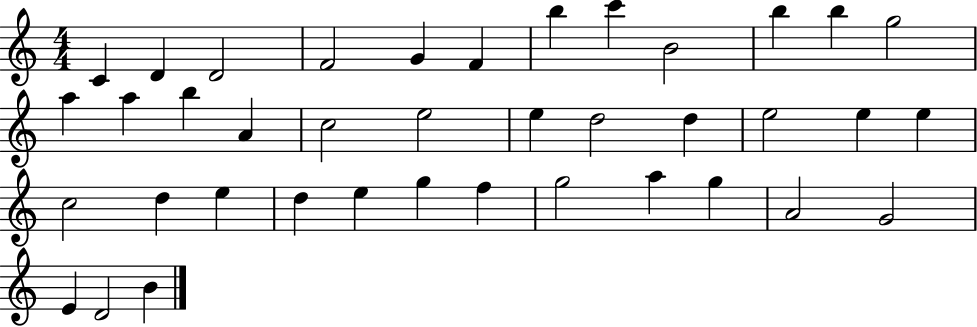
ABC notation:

X:1
T:
M:4/4
L:1/8
K:C
C2 D2 D4 | F4 G2 F2 | b2 c'2 B4 | b2 b2 g4 |
a2 a2 b2 A2 | c4 e4 | e2 d4 d2 | e4 e2 e2 |
c4 d2 e2 | d2 e2 g2 f2 | g4 a2 g2 | A4 G4 |
E2 D4 B2 |]